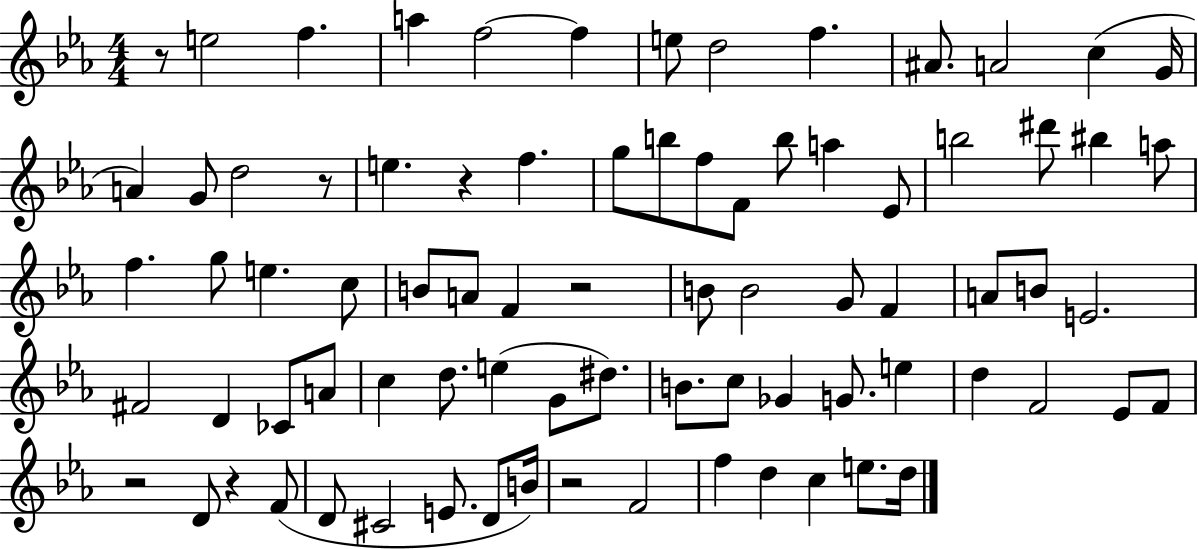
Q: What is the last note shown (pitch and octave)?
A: D5